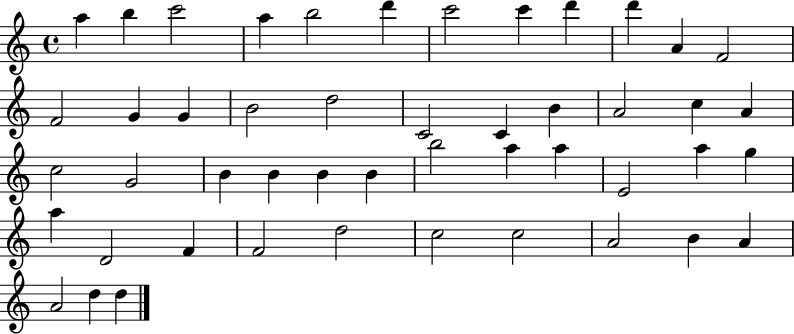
A5/q B5/q C6/h A5/q B5/h D6/q C6/h C6/q D6/q D6/q A4/q F4/h F4/h G4/q G4/q B4/h D5/h C4/h C4/q B4/q A4/h C5/q A4/q C5/h G4/h B4/q B4/q B4/q B4/q B5/h A5/q A5/q E4/h A5/q G5/q A5/q D4/h F4/q F4/h D5/h C5/h C5/h A4/h B4/q A4/q A4/h D5/q D5/q